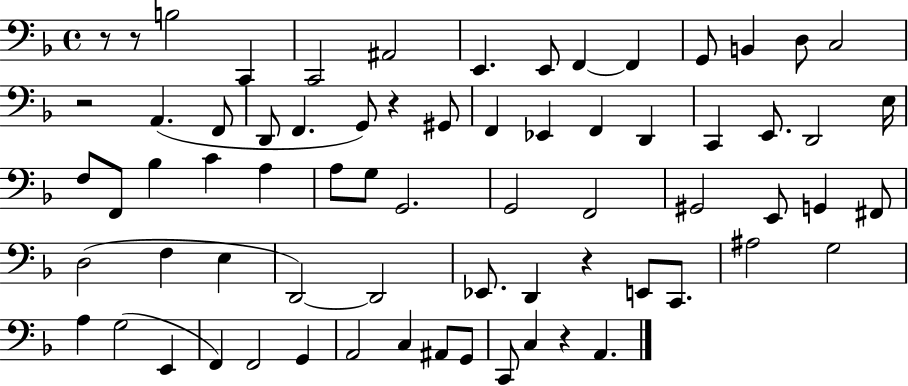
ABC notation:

X:1
T:
M:C
L:1/8
K:F clef=bass
z z =B,4 C,,2 | C,,4 ^A,,4 | E,,3 E,, F,,2- F,,2 | G,, =B,,2 D, C,4 |
z4 (A,,3 F,, | D,, F,,3 G,,) z2 ^G,, | F,,2 _E,,2 F,,2 D,,2 | C,,2 E,,3/2 D,,4 E,/2 |
F, F,, B,2 C2 A,2 | A, G, G,,6 | G,,4 F,,4 | ^G,,4 E,, =G,,2 ^F,, |
(D,4 F,2 E,2 | D,,4-) D,,4 | _E,,3/2 D,,2 z2 =E,, C,,3/2 | ^A,4 G,4 |
A,2 (G,4 E,,2 | F,,2) F,,4 G,,2 | A,,4 C,2 ^A,, G,, | C,, C,2 z2 A,,3 |]